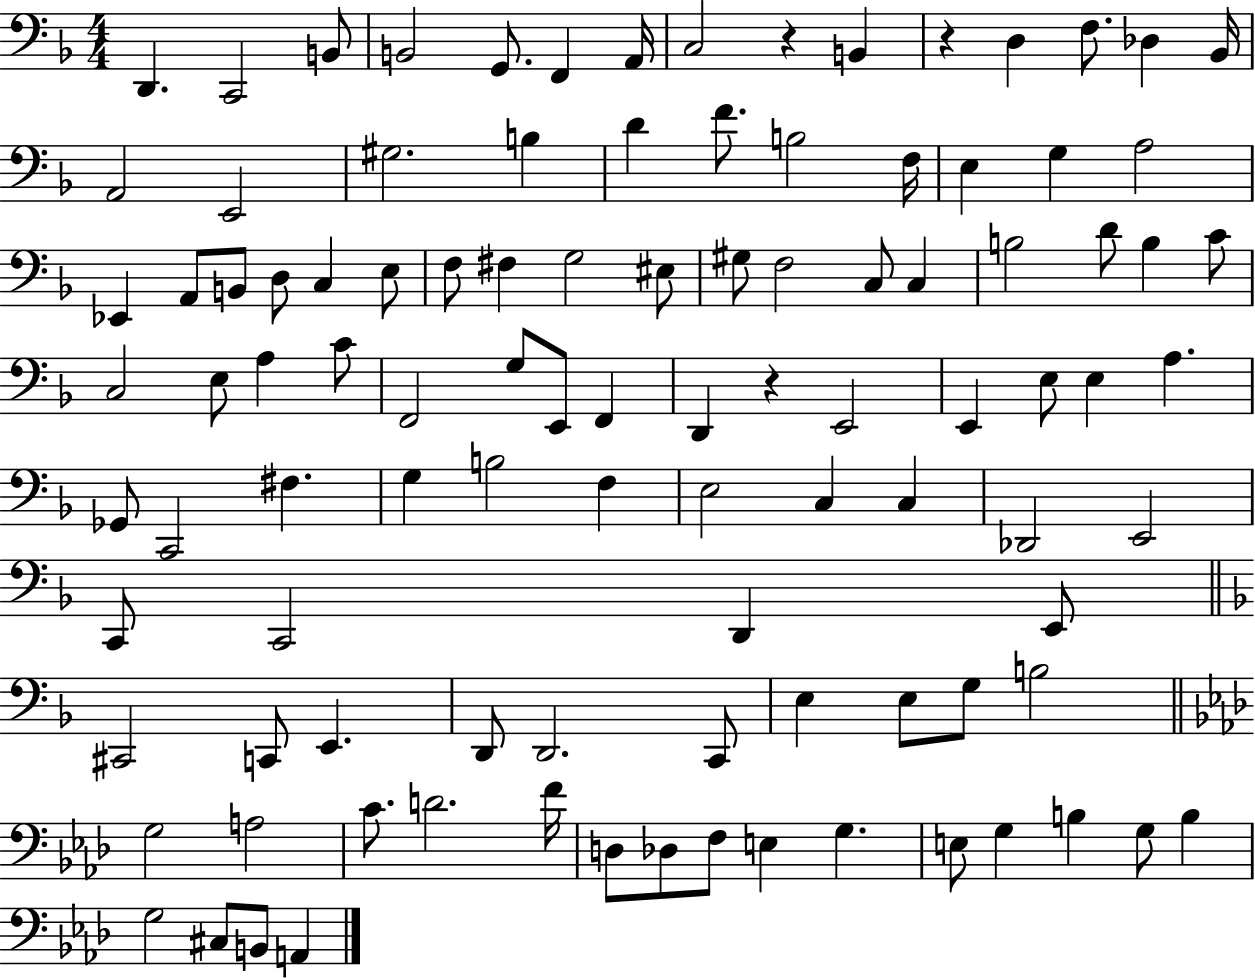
D2/q. C2/h B2/e B2/h G2/e. F2/q A2/s C3/h R/q B2/q R/q D3/q F3/e. Db3/q Bb2/s A2/h E2/h G#3/h. B3/q D4/q F4/e. B3/h F3/s E3/q G3/q A3/h Eb2/q A2/e B2/e D3/e C3/q E3/e F3/e F#3/q G3/h E#3/e G#3/e F3/h C3/e C3/q B3/h D4/e B3/q C4/e C3/h E3/e A3/q C4/e F2/h G3/e E2/e F2/q D2/q R/q E2/h E2/q E3/e E3/q A3/q. Gb2/e C2/h F#3/q. G3/q B3/h F3/q E3/h C3/q C3/q Db2/h E2/h C2/e C2/h D2/q E2/e C#2/h C2/e E2/q. D2/e D2/h. C2/e E3/q E3/e G3/e B3/h G3/h A3/h C4/e. D4/h. F4/s D3/e Db3/e F3/e E3/q G3/q. E3/e G3/q B3/q G3/e B3/q G3/h C#3/e B2/e A2/q